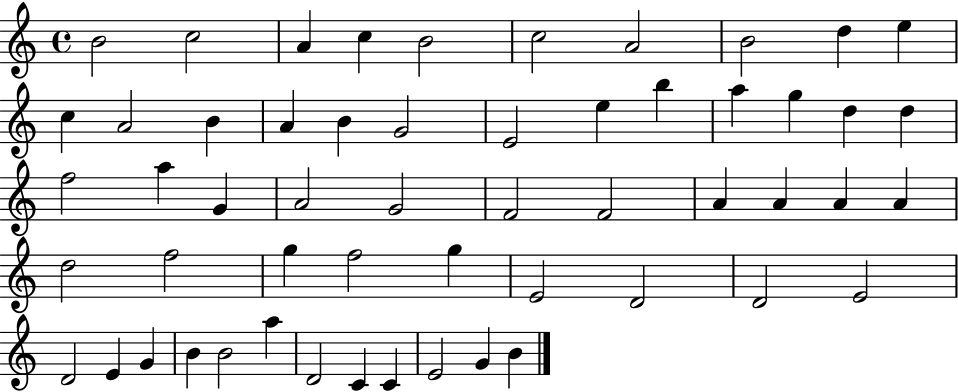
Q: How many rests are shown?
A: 0